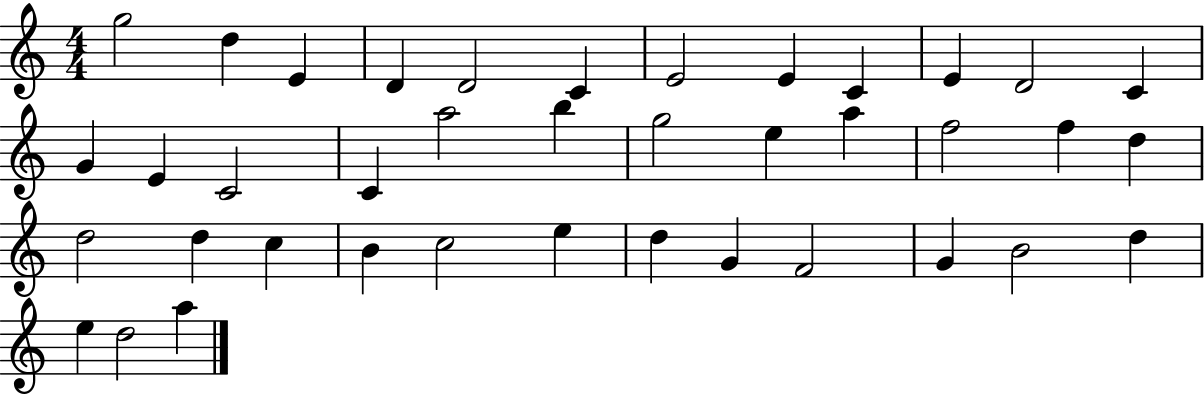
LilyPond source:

{
  \clef treble
  \numericTimeSignature
  \time 4/4
  \key c \major
  g''2 d''4 e'4 | d'4 d'2 c'4 | e'2 e'4 c'4 | e'4 d'2 c'4 | \break g'4 e'4 c'2 | c'4 a''2 b''4 | g''2 e''4 a''4 | f''2 f''4 d''4 | \break d''2 d''4 c''4 | b'4 c''2 e''4 | d''4 g'4 f'2 | g'4 b'2 d''4 | \break e''4 d''2 a''4 | \bar "|."
}